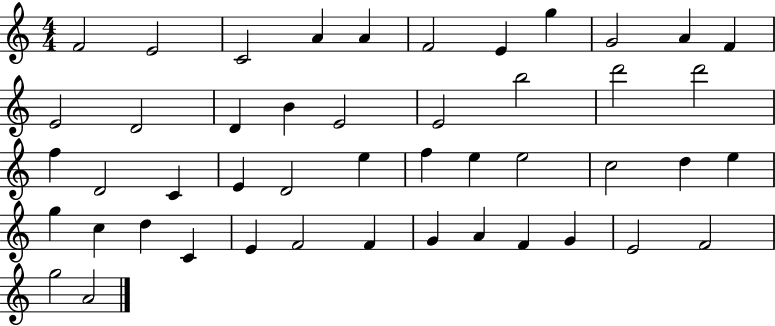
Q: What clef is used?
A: treble